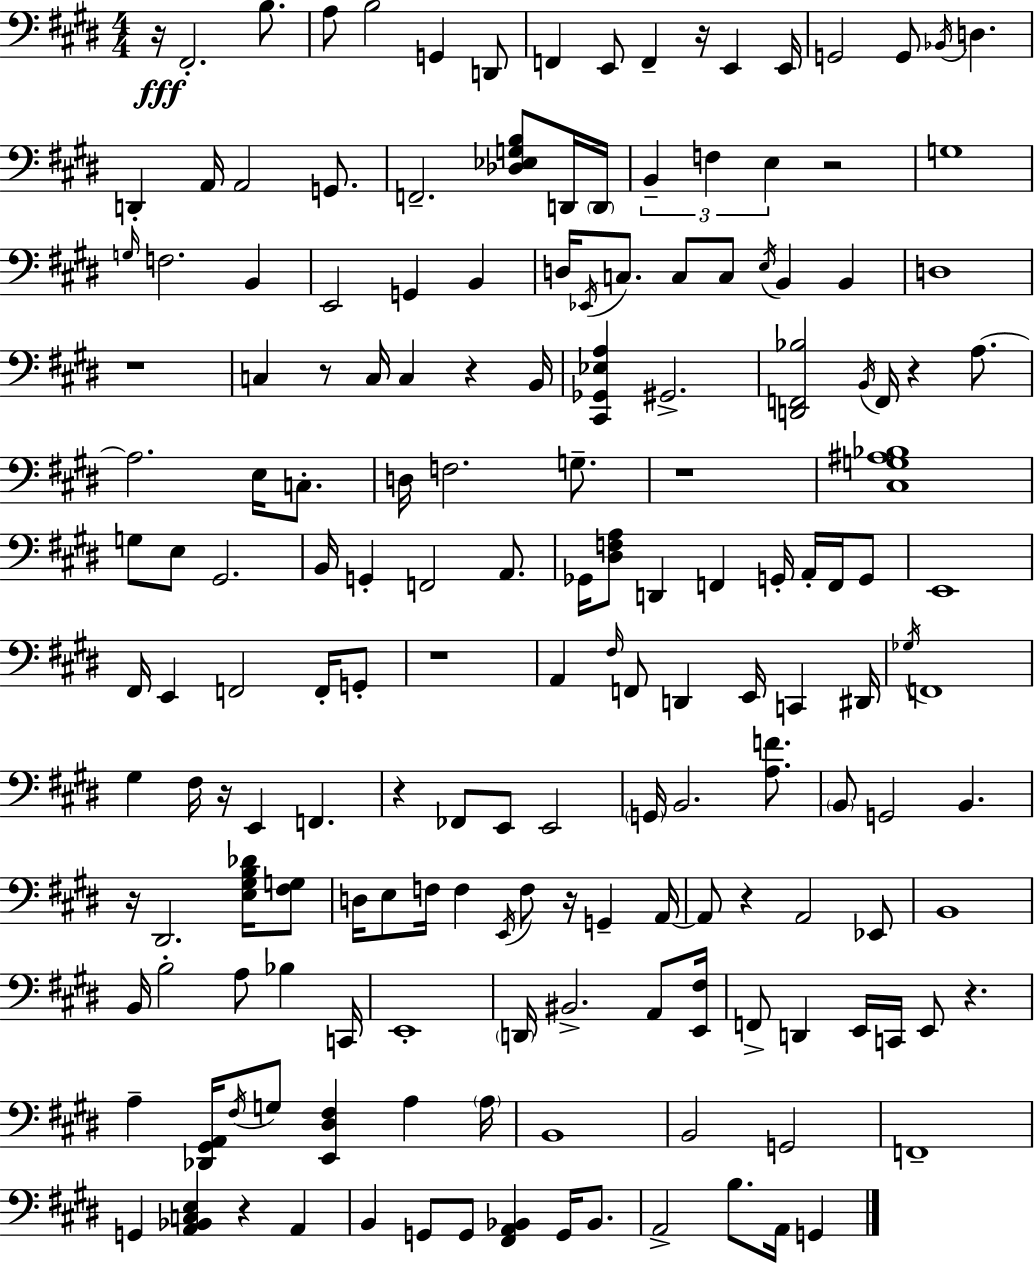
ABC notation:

X:1
T:
M:4/4
L:1/8
K:E clef=bass
!fff!z/2 .F,,6 B,3/2 | A, B,4 =G,,2 =D,, | =F,,2 E,, !tenuto!=F,,2 z/2 E,,2 E,,/2 | =G,,4 =G,, {/_B,,/2} =D,3 |
.=D,,2 A,,/2 A,,4 =G,,3/2 | !tenuto!=F,,6 [_D,_E,=G,B,] =D,,/2 =D,,/2 | (3!tenuto!B,,2 =F,2 E,2 z4 | =G,8 |
{=G,/2} =F,6 B,,2 | E,,4 =G,,2 B,,2 | =D,/2 {/_E,,/2} =C,3/2 =C, =C, {/=E,/2} B,,2 B,,2 | =D,8 |
z8 | =C,2 z =C,/2 =C,2 z2 B,,/2 | [C,,_G,,_E,A,]2 !accent!^G,,6 | [=D,,=F,,_B,]4 {/=B,,/2} =F,,/2 z2 A,3/2- |
A,6 E,/2 .=C,3/2 | =D,/2 =F,6 !tenuto!=G,3/2 | z8 | [C,=G,^A,_B,]8 |
=G, E, ^G,,6 | B,,/2 .=G,,2 =F,,4 A,,3/2 | _G,,/2 [D,=F,A,] =D,,2 =F,,2 .=G,,/2 .A,,/2 =F,,/2 =G,, | E,,8 |
F,,/2 E,,2 =F,,4 .=F,,/2 .=G,, | z8 | A,,2 {F,/2} =F,, =D,,2 E,,/2 =C,,2 ^D,,/2 | {/_G,/2} =F,,8 |
G,2 F,/2 z/2 E,,2 =F,,3 | z2 _F,, E,, E,,4 | =G,,/2 B,,6 [A,=F]3/2 | B,, =G,,4 B,,3 |
z/2 D,,6 [E,G,B,_D]/2 [F,=G,] | =D,/2 E, =F,/2 =F,2 {/E,,/2} =F, z/2 !tenuto!=G,,2 A,,/2- | A,, z2 A,,4 _E,, | B,,8 |
B,,/2 .B,4 A, _B,2 =C,,/2 | .E,,8 | =D,,/2 !accent!^B,,6 A,, [E,,F,]/2 | !accent!=F,, =D,,2 E,,/2 =C,,/2 E,, z3 |
!tenuto!A,2 [_D,,G,,A,,]/2 {/F,/2} =G, [E,,^D,F,]2 A,2 A,/2 | B,,8 | B,,4 =G,,4 | !tenuto!=F,,8 |
=G,,2 [A,,_B,,=C,E,]2 z2 A,,2 | B,,2 =G,, =G,, [F,,A,,_B,,]2 =G,,/2 _B,,3/2 | !accent!A,,4 B,3/2 A,,/2 =G,,2 |]